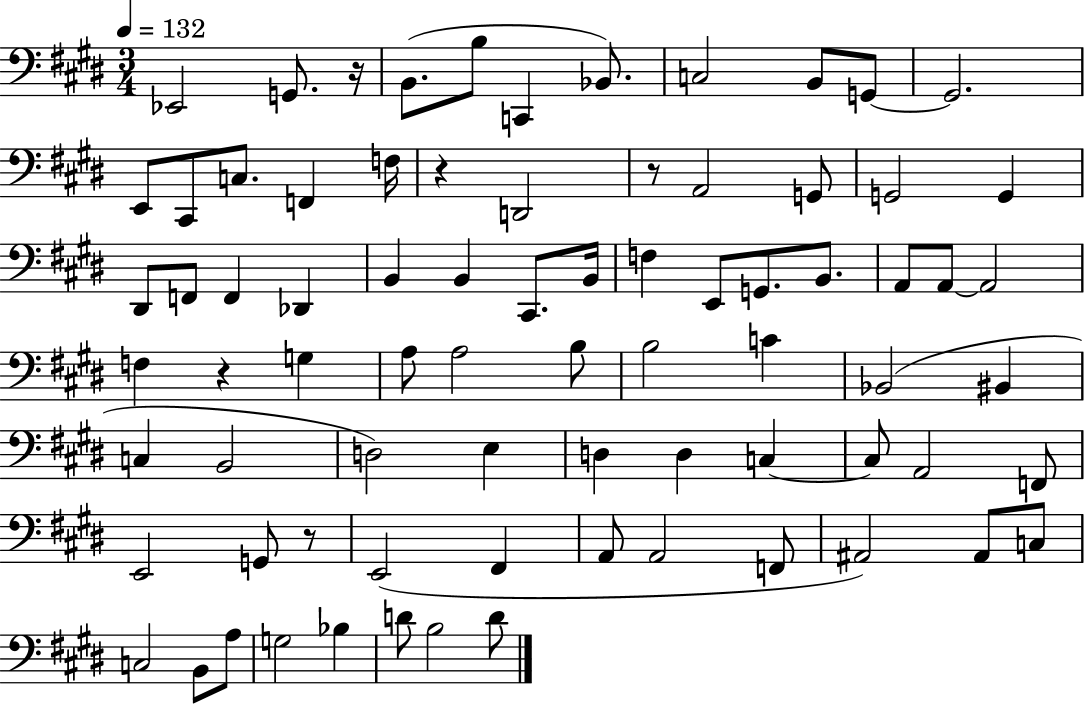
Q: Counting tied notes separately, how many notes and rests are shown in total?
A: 77